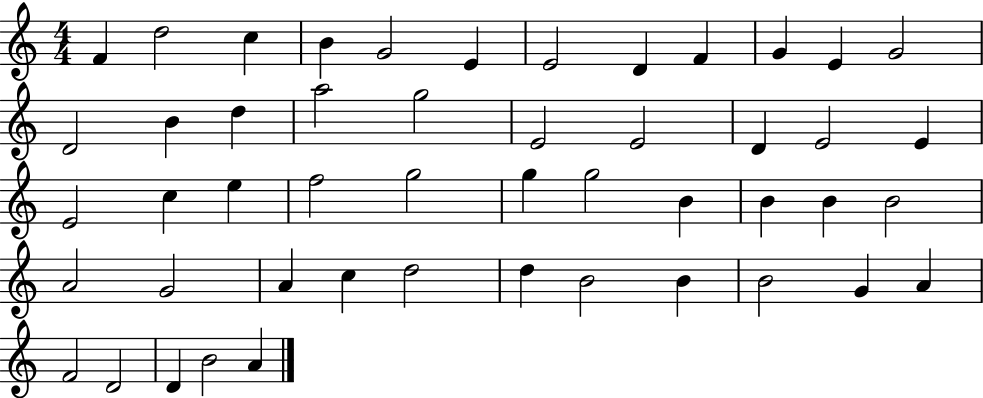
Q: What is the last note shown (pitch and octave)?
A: A4